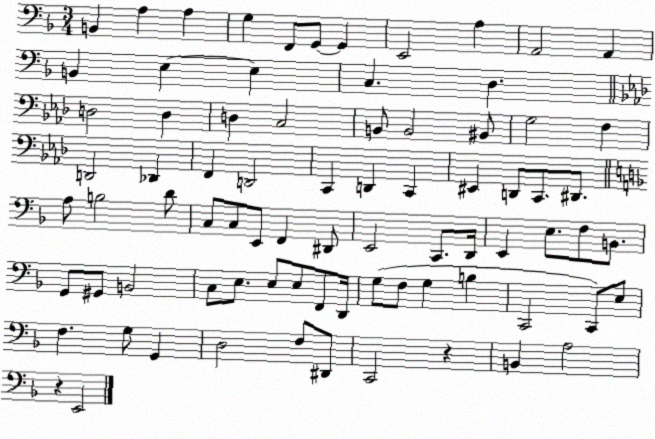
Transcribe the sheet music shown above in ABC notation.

X:1
T:
M:3/4
L:1/8
K:F clef=bass
=B,,2 A,2 A,2 | G,2 F,, G,,- G,,2 | E,,4 A,2 | A,,4 A,,2 |
=B,,2 E,2- E,2 | C,3 D,3 ||
K:Fm clef=bass
=D,4 =D,2 | =D,2 C,4 | =B,, =B,,4 ^B,, | G,4 F,2 |
=D,,4 _D,,2 | F,,2 =D,,4 | C,,2 =D,,2 C,,2 | ^E,,2 =D,, C,,3/2 ^D,,3/2 ||
K:F clef=bass
A, =B,4 D | C, C, E,, F,,2 ^D,, | E,,4 C,,3/2 D,,/2 | E,,2 E,3/2 F, =B,,3/2 |
G,, ^G,, =B,,4 | C, E,3/2 E, E, F,, D,,/2 | (G, F, G,2 =B,2 | C,,4 C,,) E, |
F,3 G, G,,2 | D,4 F, ^D,, | C,,4 z2 | =B,,2 A,4 |
z2 E,,4 |]